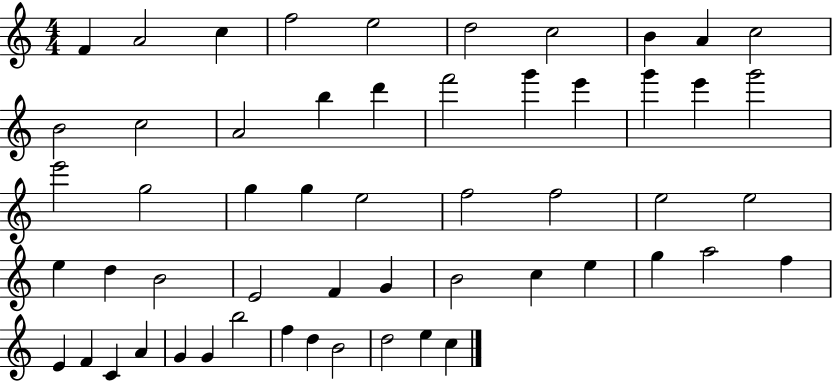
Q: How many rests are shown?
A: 0